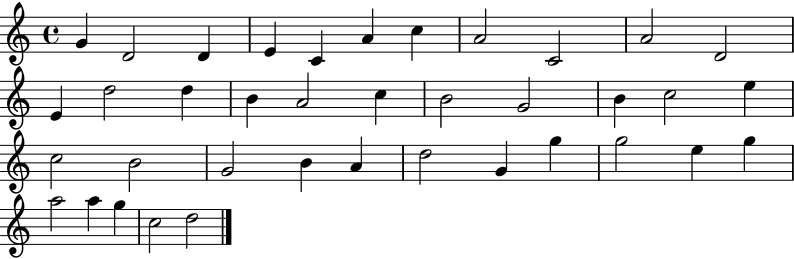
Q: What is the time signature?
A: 4/4